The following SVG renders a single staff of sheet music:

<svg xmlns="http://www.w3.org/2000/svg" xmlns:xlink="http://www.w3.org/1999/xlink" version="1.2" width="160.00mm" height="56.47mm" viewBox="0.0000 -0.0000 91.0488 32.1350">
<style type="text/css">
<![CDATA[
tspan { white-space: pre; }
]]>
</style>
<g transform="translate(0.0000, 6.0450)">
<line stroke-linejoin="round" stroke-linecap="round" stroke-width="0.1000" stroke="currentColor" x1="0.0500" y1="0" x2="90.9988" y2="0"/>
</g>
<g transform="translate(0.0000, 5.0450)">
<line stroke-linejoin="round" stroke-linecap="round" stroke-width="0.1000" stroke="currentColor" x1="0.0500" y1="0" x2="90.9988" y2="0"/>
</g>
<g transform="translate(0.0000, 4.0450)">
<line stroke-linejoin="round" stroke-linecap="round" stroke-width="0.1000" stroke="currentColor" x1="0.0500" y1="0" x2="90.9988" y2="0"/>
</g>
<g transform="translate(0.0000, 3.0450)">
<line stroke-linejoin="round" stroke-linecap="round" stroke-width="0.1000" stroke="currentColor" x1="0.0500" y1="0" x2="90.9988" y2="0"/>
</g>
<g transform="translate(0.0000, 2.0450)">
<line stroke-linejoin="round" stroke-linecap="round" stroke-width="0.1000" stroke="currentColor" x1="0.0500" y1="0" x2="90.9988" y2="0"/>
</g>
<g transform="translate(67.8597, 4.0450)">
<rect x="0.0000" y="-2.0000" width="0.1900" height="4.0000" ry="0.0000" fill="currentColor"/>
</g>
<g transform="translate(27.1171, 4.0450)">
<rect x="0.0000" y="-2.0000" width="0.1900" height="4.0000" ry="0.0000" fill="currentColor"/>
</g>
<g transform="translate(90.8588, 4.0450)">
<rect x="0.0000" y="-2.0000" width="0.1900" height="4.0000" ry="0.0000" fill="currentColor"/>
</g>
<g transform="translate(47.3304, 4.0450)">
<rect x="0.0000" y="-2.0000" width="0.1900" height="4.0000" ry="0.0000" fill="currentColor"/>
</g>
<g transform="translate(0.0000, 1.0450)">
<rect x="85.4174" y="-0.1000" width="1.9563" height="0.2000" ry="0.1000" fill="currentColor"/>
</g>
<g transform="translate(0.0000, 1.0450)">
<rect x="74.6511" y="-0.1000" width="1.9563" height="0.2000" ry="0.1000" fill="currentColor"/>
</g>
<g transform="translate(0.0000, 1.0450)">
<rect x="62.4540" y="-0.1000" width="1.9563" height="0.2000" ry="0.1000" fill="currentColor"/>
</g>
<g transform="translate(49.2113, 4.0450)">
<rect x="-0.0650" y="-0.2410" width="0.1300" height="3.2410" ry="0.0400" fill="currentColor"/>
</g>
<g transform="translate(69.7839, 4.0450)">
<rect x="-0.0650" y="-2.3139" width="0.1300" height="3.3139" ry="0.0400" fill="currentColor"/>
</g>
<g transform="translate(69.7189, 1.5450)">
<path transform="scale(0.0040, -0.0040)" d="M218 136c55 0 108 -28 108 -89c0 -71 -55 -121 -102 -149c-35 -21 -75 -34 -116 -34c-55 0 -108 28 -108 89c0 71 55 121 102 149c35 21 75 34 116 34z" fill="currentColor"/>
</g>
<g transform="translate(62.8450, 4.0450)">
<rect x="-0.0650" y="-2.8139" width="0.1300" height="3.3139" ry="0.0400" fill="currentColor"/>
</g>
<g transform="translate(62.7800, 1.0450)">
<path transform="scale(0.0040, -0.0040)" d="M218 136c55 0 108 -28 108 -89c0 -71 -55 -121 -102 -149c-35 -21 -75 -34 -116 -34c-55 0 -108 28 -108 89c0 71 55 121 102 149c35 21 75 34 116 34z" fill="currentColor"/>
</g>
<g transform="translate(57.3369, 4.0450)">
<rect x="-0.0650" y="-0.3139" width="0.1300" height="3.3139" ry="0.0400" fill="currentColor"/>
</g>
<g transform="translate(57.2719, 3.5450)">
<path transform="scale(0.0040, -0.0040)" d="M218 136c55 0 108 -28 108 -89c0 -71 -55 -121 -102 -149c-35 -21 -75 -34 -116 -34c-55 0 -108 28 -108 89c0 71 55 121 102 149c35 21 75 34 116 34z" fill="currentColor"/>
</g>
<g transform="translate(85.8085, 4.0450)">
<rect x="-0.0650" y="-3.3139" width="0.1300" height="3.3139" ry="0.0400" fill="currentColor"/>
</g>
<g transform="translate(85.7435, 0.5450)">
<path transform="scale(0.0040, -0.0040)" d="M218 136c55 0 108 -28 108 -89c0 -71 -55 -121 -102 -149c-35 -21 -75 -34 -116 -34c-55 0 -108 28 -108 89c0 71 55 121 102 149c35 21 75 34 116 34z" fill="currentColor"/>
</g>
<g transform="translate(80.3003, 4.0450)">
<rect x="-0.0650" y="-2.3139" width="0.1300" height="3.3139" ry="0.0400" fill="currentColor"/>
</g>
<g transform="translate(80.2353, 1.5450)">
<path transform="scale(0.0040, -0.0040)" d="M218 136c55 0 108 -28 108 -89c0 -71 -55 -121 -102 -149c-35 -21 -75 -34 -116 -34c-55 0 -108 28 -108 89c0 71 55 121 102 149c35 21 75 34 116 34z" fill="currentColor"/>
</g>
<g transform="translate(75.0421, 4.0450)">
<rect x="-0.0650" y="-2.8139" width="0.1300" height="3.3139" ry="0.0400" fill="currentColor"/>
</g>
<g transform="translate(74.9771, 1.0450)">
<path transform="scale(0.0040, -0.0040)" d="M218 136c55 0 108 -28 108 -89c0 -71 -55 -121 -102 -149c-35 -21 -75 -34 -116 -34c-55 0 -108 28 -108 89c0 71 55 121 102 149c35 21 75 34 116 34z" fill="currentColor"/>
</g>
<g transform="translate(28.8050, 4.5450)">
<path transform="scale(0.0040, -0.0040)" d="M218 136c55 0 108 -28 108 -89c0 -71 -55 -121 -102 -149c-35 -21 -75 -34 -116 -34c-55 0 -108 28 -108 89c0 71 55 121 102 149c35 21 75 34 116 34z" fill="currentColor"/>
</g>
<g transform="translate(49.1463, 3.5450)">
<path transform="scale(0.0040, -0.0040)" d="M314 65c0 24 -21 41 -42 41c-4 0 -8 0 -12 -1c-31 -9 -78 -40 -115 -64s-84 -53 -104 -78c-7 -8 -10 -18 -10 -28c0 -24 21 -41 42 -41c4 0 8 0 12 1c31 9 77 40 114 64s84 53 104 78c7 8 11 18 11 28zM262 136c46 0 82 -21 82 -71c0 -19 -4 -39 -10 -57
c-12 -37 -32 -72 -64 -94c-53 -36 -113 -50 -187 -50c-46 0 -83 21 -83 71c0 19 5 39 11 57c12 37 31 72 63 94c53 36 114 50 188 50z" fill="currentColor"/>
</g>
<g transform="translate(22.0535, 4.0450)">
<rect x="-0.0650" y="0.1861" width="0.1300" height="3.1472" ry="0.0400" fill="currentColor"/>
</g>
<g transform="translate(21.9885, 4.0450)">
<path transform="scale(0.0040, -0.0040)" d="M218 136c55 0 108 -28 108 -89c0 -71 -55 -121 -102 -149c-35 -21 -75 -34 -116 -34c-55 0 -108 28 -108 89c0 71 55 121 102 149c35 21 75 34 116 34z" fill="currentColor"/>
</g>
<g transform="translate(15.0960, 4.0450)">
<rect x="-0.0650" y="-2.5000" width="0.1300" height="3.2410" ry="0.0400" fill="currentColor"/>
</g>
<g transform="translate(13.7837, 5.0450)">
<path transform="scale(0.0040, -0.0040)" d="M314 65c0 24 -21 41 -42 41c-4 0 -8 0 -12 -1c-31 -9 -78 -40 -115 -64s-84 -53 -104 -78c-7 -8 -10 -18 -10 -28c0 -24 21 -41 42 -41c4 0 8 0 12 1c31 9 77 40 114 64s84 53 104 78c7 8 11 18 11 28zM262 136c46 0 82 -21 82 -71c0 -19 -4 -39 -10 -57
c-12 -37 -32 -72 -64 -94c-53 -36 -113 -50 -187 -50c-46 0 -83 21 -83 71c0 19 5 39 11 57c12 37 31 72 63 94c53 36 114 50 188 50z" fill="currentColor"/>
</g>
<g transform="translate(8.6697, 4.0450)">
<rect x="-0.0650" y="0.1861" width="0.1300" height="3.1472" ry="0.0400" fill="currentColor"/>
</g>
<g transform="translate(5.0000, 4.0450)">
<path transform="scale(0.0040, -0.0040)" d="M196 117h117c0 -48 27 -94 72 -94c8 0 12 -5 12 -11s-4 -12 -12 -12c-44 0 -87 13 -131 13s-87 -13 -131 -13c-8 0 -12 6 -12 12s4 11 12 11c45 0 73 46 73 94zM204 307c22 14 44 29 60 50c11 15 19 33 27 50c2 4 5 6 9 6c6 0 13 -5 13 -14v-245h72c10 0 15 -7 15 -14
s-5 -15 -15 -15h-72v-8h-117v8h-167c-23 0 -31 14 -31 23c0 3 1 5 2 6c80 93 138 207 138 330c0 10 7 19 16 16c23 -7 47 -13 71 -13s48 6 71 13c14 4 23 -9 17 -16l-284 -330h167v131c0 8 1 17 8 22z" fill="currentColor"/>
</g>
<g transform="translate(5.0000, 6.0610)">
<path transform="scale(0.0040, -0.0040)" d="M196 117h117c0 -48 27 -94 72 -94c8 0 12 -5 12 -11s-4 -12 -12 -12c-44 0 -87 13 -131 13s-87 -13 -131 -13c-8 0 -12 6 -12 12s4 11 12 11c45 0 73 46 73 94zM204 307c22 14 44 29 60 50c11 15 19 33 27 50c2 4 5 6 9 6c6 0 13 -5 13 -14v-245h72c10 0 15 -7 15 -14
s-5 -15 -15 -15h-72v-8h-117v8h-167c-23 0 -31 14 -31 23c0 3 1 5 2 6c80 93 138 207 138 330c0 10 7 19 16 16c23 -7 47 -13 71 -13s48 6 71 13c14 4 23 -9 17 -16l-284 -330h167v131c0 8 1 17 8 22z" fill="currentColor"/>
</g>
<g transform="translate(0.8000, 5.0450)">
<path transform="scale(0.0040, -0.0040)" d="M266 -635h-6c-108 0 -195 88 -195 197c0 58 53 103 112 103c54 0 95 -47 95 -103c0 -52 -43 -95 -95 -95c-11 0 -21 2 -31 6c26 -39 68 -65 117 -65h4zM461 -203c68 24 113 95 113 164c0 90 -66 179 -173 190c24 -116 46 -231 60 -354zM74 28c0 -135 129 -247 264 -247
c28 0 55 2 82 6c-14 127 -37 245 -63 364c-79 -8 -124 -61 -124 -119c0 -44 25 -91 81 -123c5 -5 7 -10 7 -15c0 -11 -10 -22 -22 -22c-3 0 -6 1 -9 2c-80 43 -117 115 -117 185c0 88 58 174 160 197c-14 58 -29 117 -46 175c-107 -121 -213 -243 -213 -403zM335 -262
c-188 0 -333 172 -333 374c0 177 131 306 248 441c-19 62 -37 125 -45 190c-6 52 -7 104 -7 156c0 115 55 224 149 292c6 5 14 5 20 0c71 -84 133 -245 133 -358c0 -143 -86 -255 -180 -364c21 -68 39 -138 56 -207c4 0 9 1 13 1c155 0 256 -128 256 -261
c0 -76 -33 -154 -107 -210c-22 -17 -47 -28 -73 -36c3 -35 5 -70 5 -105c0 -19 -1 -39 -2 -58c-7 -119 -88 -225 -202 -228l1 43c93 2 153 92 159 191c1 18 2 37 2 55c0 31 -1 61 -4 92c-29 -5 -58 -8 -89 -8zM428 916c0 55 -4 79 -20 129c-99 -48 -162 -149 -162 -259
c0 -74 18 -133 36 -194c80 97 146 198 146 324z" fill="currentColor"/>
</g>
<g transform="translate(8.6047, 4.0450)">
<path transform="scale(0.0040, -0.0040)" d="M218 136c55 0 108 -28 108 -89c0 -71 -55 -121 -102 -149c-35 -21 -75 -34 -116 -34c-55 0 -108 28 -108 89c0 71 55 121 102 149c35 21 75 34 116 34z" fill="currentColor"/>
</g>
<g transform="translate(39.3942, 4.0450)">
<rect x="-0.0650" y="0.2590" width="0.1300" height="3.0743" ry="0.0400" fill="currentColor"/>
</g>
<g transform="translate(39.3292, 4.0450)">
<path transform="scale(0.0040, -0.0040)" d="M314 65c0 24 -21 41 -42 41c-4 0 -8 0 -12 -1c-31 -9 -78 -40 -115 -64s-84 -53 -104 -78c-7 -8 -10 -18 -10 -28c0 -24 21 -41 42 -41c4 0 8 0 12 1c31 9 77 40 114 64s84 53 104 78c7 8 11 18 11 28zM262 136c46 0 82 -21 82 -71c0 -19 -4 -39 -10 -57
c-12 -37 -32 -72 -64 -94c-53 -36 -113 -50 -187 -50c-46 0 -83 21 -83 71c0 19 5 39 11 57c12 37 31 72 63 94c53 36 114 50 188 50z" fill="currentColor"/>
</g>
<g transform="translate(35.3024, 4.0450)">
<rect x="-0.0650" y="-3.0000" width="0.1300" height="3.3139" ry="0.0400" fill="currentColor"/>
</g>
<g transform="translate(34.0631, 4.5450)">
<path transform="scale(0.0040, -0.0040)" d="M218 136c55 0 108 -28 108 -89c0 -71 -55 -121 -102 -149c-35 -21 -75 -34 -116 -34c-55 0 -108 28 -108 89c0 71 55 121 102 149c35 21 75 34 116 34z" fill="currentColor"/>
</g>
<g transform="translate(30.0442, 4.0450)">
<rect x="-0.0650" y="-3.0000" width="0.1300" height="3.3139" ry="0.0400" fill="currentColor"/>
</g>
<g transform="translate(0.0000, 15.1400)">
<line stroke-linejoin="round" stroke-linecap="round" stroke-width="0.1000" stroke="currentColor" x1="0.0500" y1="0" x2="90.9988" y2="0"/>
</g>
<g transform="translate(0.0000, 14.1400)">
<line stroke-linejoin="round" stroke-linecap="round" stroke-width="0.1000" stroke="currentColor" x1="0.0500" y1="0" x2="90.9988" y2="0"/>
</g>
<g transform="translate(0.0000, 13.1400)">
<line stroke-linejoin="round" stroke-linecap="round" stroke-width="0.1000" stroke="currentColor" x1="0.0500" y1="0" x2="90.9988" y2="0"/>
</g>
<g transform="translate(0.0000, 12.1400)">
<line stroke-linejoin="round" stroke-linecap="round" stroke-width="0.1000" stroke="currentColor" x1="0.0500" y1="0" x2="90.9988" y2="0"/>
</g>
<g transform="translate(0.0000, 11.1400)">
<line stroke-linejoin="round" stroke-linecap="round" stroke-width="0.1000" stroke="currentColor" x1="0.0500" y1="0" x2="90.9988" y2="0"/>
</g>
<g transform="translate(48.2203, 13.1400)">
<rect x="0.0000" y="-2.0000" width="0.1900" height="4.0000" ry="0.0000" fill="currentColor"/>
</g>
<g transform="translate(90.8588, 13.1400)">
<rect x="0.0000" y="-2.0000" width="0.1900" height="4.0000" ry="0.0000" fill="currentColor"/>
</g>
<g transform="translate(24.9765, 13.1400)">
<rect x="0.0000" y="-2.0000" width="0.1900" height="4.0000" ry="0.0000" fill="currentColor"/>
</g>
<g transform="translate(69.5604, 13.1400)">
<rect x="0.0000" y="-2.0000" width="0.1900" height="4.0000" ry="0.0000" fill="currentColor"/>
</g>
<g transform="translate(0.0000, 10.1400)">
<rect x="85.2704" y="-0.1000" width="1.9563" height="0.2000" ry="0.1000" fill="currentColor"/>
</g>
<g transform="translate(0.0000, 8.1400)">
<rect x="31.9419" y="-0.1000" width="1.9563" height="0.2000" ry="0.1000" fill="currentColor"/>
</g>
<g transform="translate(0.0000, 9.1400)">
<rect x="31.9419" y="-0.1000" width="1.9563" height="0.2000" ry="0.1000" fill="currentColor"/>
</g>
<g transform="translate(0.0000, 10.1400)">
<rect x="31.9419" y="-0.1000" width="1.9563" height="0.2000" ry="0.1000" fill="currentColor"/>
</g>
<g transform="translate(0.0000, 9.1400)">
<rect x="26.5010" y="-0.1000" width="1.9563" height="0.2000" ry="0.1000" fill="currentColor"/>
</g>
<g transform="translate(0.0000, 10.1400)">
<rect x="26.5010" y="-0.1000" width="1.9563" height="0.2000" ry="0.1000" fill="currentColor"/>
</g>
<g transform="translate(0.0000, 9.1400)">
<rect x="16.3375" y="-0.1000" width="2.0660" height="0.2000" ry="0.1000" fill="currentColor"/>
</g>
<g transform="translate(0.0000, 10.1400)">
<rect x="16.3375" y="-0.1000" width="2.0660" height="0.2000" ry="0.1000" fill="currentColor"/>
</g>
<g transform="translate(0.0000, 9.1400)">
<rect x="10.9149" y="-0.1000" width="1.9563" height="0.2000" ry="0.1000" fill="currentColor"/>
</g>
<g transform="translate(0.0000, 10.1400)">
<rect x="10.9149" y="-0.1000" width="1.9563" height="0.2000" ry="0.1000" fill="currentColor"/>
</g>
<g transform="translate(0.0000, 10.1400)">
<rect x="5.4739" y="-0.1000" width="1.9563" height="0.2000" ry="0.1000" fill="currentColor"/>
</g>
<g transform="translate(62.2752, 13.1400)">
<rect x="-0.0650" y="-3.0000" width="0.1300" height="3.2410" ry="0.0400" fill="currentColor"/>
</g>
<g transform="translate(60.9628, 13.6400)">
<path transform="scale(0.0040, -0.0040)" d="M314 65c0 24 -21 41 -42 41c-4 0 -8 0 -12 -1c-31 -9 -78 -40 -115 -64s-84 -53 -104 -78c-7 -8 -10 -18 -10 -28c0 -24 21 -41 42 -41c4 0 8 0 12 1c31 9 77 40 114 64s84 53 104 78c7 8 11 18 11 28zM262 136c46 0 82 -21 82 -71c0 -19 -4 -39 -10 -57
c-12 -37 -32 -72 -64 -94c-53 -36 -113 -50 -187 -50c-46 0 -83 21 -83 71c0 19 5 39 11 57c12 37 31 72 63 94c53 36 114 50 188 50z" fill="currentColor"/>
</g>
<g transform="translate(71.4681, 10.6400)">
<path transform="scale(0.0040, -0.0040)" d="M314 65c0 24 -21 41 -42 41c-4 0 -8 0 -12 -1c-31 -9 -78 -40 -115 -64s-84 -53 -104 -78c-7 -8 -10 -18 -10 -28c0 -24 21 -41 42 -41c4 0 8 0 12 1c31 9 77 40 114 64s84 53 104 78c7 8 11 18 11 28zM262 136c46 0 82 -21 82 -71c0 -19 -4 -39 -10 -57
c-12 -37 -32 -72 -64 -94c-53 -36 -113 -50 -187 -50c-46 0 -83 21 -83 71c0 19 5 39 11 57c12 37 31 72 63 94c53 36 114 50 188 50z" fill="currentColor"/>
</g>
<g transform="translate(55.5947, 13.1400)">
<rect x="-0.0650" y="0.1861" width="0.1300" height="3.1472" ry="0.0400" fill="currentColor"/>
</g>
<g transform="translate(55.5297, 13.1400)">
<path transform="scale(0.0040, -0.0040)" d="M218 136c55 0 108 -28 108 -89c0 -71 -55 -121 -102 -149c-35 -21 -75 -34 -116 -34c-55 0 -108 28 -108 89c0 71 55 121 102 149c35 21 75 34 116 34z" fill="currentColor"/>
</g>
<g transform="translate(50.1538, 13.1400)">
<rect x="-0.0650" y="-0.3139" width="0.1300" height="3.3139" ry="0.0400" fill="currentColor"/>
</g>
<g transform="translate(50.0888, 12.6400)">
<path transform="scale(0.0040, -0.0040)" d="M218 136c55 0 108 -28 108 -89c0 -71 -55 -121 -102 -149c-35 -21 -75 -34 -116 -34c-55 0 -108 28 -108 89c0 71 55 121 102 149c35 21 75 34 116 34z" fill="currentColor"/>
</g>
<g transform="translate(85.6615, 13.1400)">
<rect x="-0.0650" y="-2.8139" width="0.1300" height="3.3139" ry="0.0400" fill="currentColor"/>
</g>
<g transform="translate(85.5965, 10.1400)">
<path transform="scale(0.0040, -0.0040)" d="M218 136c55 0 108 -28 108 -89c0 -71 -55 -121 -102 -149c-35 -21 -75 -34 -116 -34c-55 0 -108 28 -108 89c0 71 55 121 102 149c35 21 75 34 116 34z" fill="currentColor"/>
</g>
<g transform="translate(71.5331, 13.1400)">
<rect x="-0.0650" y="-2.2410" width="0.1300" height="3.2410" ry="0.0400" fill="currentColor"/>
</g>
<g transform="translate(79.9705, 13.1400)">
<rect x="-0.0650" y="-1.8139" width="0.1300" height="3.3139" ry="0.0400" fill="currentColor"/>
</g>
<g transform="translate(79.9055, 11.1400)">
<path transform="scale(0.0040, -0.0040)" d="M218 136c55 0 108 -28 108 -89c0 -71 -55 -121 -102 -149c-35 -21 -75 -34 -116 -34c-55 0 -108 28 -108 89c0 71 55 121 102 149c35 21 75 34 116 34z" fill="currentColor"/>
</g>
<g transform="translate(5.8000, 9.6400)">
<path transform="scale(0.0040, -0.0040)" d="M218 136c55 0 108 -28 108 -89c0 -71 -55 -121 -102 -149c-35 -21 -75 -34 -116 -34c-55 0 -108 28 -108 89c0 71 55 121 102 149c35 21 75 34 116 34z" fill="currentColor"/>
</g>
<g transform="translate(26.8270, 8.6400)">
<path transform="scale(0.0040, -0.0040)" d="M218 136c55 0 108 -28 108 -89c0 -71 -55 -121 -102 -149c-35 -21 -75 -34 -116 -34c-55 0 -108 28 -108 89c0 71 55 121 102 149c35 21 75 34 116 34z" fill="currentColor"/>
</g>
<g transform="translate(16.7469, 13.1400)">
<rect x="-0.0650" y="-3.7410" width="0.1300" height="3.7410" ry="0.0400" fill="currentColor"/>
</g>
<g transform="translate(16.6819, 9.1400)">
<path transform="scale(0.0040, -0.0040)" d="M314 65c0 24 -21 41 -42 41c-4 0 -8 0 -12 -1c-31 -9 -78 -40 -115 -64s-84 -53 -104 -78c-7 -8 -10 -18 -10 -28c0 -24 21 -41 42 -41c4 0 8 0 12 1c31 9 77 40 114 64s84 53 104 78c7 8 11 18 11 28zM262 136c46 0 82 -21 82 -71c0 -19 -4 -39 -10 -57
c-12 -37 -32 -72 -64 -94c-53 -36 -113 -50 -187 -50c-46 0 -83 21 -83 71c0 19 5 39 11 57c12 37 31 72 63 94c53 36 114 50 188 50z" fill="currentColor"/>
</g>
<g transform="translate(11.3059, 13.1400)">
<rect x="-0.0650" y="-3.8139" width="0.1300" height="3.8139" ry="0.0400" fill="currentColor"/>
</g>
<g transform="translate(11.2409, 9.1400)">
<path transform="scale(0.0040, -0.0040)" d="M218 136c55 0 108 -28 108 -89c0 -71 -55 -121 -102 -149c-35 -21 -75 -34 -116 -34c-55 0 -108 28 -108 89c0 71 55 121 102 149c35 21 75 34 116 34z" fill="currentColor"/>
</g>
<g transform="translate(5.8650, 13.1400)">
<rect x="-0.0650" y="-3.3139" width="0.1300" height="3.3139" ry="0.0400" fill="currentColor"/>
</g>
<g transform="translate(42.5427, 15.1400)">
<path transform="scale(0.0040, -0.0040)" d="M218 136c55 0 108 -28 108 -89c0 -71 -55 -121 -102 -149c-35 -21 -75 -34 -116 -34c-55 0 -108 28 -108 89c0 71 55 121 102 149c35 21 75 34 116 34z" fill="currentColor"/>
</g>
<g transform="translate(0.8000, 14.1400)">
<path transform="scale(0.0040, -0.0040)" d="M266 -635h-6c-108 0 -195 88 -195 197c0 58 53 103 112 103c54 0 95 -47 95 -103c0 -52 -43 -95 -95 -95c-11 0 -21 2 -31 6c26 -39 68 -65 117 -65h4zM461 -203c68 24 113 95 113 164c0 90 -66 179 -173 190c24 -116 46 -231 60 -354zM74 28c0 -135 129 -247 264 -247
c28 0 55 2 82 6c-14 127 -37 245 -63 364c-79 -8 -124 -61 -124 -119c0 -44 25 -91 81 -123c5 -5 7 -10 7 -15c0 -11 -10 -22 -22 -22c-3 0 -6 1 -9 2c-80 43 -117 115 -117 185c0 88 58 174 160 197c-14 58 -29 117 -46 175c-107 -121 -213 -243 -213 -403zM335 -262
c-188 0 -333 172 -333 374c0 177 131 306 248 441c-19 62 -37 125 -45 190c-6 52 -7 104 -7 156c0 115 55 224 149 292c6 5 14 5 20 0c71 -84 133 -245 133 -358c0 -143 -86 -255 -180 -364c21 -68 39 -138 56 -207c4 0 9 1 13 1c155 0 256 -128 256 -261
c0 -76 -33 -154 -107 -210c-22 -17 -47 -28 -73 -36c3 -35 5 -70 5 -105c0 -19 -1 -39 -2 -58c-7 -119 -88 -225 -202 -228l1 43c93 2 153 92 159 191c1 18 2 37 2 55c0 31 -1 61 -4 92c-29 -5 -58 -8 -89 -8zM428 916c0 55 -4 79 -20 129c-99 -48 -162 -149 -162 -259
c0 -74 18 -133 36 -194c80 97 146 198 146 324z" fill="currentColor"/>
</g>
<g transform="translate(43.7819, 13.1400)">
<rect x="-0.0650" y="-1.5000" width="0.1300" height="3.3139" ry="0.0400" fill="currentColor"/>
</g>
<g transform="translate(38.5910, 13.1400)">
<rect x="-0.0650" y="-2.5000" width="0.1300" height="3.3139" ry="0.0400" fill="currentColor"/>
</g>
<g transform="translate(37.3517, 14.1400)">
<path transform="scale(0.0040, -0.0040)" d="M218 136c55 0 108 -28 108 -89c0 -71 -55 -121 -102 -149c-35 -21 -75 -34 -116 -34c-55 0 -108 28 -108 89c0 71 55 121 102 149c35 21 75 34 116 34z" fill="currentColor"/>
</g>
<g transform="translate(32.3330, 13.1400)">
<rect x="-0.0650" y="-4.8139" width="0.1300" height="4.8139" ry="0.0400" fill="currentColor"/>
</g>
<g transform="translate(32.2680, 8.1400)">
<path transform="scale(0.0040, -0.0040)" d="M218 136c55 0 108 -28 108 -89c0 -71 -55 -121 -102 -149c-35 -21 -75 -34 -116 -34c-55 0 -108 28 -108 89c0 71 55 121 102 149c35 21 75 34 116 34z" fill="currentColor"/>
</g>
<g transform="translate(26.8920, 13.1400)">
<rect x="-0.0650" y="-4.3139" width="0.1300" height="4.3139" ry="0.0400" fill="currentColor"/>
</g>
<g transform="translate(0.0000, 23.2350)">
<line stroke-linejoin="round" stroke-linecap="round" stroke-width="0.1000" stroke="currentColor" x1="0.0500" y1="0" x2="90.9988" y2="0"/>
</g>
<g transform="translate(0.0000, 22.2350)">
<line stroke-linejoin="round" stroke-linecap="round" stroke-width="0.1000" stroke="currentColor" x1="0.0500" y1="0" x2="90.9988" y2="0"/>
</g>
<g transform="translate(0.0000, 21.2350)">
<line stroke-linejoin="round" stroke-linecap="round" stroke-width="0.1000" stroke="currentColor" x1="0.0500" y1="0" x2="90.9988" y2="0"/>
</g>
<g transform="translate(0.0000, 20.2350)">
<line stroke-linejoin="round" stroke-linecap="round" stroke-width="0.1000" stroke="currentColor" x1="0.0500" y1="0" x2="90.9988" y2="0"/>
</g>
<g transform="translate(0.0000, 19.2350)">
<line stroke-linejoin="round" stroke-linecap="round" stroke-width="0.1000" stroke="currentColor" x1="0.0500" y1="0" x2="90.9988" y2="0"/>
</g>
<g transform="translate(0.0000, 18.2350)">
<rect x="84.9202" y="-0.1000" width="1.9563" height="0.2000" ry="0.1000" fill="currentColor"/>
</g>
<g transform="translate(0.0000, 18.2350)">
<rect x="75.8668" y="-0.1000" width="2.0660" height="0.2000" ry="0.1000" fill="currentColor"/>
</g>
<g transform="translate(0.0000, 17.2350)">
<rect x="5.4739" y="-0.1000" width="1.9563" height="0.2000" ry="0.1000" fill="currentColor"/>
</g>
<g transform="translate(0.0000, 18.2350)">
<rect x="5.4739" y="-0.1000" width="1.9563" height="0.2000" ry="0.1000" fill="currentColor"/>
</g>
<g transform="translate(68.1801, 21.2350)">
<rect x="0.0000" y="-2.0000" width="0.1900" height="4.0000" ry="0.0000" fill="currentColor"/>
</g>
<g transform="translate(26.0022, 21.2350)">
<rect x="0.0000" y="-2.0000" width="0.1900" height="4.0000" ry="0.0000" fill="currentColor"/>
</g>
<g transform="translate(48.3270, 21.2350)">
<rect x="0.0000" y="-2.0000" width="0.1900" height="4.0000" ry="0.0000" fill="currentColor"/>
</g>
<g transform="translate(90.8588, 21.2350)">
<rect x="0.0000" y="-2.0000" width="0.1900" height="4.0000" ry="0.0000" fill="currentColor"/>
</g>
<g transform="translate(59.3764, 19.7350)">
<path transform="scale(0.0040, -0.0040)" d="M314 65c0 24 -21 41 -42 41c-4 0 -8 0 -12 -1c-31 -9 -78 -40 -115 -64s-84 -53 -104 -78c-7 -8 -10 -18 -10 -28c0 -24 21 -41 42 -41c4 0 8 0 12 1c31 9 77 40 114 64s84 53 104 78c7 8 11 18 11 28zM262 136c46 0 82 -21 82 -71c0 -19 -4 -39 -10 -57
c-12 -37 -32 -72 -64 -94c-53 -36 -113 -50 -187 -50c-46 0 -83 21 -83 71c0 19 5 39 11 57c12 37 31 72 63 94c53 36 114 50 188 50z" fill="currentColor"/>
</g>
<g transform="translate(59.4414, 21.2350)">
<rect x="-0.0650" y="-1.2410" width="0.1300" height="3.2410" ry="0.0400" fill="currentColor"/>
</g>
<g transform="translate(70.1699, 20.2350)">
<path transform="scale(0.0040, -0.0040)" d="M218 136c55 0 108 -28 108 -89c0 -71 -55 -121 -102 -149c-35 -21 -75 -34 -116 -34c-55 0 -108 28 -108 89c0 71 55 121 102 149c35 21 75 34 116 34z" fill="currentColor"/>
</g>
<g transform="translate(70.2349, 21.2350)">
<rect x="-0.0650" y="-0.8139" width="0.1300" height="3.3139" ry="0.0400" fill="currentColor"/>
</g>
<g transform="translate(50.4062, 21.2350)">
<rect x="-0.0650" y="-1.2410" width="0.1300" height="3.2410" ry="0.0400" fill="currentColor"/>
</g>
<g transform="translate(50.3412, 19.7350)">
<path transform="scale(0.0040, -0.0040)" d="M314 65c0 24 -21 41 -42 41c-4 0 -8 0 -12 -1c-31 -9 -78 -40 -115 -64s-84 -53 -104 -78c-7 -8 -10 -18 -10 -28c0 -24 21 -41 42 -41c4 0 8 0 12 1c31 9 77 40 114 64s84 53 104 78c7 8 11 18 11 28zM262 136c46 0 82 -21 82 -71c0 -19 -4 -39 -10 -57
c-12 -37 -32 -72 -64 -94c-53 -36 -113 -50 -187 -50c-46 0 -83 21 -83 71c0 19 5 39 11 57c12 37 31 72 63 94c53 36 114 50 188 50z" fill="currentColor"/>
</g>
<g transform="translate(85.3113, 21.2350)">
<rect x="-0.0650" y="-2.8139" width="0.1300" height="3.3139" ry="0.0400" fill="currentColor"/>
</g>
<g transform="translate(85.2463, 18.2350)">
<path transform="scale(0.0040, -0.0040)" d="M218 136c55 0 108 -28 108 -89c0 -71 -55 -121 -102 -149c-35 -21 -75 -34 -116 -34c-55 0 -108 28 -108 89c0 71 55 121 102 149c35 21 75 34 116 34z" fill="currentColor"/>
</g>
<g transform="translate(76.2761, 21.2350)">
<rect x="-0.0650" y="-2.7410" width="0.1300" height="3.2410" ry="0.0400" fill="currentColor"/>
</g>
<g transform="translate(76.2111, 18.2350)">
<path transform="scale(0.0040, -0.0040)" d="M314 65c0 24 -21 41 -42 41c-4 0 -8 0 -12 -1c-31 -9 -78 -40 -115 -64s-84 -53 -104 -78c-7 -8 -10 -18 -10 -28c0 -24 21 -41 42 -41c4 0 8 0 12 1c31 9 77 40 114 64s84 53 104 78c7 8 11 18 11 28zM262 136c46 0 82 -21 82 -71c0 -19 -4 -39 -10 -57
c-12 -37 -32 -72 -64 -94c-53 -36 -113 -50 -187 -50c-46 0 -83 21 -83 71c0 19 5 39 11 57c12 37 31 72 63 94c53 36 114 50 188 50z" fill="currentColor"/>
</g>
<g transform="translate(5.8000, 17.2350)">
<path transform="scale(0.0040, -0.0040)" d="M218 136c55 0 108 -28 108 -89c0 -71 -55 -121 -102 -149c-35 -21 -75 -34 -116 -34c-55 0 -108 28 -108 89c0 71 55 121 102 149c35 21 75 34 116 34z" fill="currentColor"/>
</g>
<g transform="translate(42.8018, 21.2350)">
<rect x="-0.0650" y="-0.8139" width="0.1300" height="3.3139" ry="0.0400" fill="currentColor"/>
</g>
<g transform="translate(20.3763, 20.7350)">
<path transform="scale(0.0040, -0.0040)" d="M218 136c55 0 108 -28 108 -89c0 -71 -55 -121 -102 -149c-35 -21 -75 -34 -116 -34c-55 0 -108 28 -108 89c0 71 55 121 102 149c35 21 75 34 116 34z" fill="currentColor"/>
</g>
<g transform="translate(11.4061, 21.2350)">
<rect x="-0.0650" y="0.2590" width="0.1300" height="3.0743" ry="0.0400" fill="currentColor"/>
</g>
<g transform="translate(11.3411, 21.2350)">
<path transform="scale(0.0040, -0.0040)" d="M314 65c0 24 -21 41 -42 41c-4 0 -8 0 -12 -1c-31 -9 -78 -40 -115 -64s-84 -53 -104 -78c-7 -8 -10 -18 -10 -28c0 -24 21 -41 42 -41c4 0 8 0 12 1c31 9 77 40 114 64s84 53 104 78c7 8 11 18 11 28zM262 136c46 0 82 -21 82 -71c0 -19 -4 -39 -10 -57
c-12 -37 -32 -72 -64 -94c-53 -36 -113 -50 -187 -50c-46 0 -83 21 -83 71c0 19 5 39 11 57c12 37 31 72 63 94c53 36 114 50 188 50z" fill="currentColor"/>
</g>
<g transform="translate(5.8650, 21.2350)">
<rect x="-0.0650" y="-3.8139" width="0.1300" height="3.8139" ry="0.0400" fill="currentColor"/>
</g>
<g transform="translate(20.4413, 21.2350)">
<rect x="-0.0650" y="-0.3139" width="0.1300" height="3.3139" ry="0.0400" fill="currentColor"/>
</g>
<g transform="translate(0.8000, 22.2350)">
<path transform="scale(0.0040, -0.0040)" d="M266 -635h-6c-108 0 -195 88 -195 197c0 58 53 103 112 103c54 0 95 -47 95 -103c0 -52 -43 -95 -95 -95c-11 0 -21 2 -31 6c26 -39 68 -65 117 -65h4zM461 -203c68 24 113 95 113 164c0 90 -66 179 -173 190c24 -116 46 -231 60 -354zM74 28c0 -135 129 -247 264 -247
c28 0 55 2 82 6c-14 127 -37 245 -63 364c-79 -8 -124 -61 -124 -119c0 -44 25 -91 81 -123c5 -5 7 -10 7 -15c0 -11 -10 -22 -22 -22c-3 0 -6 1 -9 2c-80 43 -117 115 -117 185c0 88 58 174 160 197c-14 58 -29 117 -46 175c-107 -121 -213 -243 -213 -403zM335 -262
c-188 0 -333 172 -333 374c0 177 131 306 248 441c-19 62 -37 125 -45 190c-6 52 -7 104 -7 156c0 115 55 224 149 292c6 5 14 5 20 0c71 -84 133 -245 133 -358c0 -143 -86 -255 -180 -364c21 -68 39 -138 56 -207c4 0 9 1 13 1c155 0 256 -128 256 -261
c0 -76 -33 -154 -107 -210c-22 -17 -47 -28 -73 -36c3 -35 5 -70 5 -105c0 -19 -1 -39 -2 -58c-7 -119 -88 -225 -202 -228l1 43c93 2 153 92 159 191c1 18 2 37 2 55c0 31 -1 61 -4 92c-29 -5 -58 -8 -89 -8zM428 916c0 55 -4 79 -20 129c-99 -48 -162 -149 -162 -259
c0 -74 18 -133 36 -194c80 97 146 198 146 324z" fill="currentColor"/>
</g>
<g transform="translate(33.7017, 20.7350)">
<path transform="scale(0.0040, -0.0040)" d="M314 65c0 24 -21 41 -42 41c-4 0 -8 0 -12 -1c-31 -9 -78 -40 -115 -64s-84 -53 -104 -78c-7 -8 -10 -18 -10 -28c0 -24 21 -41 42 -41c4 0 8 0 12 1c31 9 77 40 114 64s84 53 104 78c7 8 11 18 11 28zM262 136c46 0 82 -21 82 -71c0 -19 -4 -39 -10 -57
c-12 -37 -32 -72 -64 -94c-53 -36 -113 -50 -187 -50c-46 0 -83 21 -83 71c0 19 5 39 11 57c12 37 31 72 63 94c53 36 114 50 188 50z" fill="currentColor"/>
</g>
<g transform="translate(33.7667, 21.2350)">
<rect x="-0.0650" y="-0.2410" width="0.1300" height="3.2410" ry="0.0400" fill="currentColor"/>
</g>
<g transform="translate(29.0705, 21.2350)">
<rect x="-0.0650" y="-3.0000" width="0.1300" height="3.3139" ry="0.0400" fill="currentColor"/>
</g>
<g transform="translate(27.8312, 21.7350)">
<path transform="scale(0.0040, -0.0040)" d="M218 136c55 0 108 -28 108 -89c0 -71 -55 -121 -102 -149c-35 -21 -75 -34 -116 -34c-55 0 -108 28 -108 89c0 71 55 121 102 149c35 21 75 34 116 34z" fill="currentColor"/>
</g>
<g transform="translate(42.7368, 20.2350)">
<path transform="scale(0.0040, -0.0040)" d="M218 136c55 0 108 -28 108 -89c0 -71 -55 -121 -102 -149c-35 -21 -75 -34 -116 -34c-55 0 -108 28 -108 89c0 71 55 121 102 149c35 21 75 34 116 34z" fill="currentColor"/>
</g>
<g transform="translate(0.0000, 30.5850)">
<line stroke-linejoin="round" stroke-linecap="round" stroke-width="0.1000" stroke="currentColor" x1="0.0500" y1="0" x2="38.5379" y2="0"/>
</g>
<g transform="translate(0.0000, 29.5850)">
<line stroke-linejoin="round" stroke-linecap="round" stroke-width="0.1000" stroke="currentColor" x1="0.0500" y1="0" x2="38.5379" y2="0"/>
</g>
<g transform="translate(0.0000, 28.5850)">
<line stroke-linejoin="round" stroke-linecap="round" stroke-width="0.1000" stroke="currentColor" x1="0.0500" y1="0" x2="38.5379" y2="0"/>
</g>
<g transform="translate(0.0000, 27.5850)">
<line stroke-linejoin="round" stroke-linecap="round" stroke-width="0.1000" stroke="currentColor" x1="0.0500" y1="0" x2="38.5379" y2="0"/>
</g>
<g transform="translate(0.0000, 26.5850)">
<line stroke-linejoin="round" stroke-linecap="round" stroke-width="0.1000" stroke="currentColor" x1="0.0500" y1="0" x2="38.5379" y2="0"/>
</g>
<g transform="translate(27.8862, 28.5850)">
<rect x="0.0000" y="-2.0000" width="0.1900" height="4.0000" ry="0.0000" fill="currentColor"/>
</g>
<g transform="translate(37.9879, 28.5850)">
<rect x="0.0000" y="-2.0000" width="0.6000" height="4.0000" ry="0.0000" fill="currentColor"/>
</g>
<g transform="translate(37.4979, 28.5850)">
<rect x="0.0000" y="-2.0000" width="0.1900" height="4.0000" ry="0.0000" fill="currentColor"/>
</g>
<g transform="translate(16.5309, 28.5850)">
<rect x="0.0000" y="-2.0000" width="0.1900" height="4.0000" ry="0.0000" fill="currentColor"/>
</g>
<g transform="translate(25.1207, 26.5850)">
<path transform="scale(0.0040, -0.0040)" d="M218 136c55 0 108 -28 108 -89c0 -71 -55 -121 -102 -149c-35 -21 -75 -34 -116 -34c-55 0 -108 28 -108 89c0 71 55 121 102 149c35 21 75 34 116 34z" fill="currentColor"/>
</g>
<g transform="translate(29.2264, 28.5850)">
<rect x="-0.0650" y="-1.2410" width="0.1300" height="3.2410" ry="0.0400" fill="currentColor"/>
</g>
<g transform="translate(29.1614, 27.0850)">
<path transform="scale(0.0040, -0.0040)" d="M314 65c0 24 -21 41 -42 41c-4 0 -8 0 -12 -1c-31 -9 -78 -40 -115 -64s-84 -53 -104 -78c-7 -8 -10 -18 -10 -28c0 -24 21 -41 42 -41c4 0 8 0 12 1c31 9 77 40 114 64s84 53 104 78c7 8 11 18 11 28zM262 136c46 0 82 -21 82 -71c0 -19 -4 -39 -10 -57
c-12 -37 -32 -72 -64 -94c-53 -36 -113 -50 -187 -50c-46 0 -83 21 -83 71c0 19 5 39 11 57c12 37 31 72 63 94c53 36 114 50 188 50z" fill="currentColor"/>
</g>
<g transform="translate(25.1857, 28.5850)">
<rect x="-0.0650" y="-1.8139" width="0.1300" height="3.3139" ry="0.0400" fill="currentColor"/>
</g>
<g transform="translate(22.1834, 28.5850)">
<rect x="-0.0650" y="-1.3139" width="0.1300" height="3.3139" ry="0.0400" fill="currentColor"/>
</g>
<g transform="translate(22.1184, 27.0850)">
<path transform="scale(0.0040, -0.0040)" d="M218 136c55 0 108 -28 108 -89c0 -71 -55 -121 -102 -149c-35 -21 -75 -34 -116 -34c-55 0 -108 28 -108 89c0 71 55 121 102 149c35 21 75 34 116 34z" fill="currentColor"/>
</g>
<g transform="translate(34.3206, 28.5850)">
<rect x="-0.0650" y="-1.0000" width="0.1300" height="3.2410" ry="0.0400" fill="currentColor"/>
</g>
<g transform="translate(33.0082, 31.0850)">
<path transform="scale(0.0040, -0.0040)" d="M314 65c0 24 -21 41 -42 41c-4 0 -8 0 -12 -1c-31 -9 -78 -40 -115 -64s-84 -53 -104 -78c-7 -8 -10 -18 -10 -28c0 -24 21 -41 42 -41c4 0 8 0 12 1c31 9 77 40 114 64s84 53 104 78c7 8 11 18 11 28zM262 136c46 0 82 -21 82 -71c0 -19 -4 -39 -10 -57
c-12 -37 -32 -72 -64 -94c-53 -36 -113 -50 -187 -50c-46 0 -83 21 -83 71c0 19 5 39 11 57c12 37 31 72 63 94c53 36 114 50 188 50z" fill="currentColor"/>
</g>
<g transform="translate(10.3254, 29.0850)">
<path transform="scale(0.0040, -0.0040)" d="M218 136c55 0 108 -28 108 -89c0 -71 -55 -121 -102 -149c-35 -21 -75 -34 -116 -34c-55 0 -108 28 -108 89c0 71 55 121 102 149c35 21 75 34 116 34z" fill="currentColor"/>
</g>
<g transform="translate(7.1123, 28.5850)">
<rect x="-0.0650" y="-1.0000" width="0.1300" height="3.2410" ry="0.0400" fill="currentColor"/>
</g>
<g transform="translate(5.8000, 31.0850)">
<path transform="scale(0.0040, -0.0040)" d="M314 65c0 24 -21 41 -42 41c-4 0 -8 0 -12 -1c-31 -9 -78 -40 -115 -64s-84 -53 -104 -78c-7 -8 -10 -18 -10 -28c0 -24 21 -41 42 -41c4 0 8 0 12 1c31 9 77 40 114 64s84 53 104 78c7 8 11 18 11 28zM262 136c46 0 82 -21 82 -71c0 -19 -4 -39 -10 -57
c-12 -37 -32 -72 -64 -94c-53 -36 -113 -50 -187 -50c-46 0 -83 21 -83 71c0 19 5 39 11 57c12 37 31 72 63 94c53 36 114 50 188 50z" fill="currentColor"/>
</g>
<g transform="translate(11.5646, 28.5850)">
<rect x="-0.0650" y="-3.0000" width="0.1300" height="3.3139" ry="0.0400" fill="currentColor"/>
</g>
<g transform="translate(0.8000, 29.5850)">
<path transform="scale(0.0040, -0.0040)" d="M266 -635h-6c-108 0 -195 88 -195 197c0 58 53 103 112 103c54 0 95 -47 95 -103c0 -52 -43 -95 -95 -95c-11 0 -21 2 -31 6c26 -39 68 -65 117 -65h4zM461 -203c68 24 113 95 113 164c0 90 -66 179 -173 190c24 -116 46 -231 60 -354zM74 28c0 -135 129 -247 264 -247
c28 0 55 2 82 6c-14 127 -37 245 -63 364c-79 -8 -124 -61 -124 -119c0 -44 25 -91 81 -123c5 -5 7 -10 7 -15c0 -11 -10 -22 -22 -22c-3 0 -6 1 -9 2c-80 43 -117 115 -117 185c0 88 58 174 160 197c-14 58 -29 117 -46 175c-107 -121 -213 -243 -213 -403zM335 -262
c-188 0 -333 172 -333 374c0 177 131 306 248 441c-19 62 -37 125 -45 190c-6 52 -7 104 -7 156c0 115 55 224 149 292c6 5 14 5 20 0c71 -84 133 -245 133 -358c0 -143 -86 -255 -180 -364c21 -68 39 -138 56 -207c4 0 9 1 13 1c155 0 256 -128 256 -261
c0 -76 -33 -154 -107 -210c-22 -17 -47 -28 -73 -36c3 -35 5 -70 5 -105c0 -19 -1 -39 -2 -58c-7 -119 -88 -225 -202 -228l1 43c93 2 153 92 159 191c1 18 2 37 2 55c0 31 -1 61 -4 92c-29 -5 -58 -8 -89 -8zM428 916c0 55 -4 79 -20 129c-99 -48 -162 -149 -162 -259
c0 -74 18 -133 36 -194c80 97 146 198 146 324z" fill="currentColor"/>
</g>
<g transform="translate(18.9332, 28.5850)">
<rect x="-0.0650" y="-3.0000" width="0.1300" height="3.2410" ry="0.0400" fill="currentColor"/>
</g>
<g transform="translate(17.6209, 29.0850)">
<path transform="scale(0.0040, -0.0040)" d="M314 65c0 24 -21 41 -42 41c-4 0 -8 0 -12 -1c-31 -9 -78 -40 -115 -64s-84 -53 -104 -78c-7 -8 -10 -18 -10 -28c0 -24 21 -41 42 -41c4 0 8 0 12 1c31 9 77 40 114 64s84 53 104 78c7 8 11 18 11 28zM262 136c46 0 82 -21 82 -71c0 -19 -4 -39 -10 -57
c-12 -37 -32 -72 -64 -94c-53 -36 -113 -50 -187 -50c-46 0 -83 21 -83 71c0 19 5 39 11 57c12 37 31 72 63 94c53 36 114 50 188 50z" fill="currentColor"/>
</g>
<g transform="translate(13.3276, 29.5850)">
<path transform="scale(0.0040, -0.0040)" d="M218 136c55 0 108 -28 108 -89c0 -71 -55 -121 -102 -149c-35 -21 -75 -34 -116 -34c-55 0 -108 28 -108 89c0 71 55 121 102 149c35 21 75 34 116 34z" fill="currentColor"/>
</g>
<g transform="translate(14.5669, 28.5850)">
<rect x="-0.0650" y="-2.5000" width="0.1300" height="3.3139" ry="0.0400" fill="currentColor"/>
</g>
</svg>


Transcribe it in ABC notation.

X:1
T:
M:4/4
L:1/8
K:C
B2 G4 B2 | A2 A2 B4 | c4 c2 a2 | g2 a2 g2 b2 |
b2 c'2 c'4 | d'2 e'2 G2 E2 | c2 B2 A4 | g4 f2 a2 |
c'2 B4 c2 | A2 c4 d2 | e4 e4 | d2 a4 a2 |
D4 A2 G2 | A4 e2 f2 | e4 D4 |]